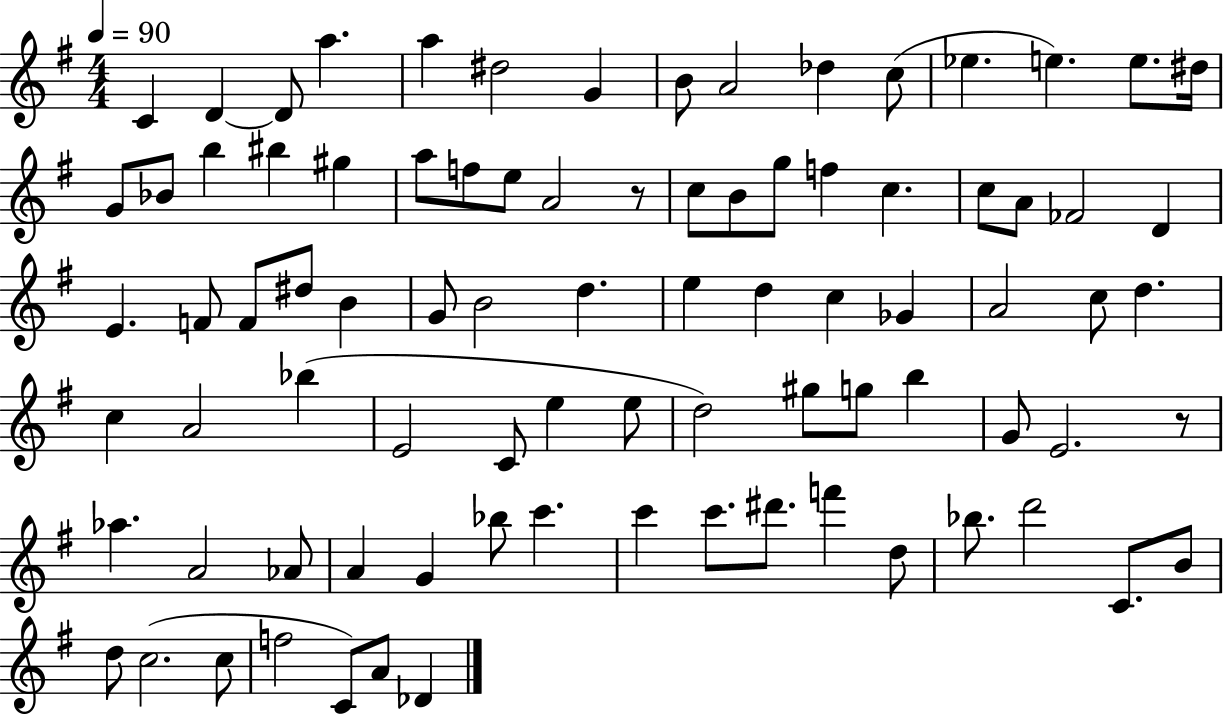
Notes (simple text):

C4/q D4/q D4/e A5/q. A5/q D#5/h G4/q B4/e A4/h Db5/q C5/e Eb5/q. E5/q. E5/e. D#5/s G4/e Bb4/e B5/q B#5/q G#5/q A5/e F5/e E5/e A4/h R/e C5/e B4/e G5/e F5/q C5/q. C5/e A4/e Fb4/h D4/q E4/q. F4/e F4/e D#5/e B4/q G4/e B4/h D5/q. E5/q D5/q C5/q Gb4/q A4/h C5/e D5/q. C5/q A4/h Bb5/q E4/h C4/e E5/q E5/e D5/h G#5/e G5/e B5/q G4/e E4/h. R/e Ab5/q. A4/h Ab4/e A4/q G4/q Bb5/e C6/q. C6/q C6/e. D#6/e. F6/q D5/e Bb5/e. D6/h C4/e. B4/e D5/e C5/h. C5/e F5/h C4/e A4/e Db4/q